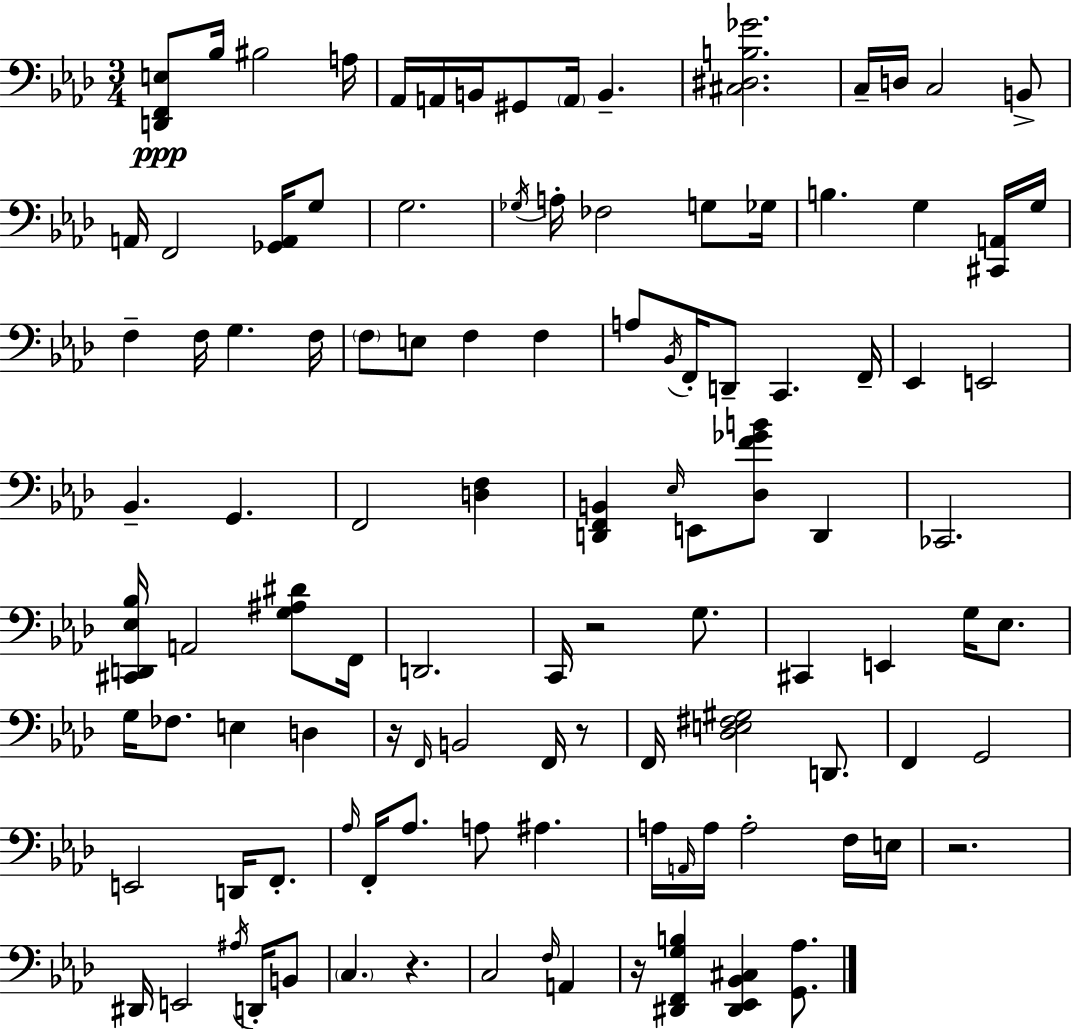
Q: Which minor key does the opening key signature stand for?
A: F minor